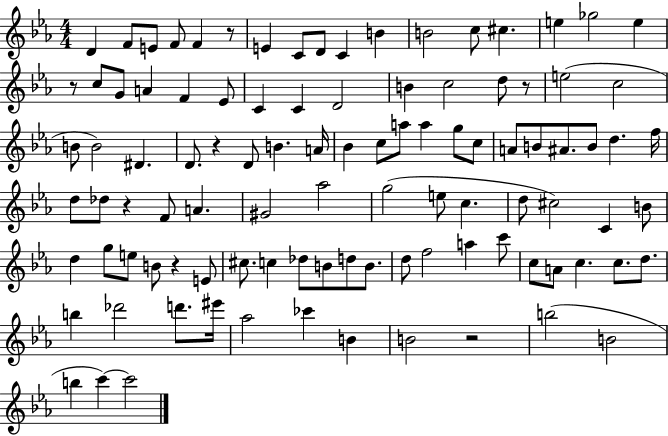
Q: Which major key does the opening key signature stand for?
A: Eb major